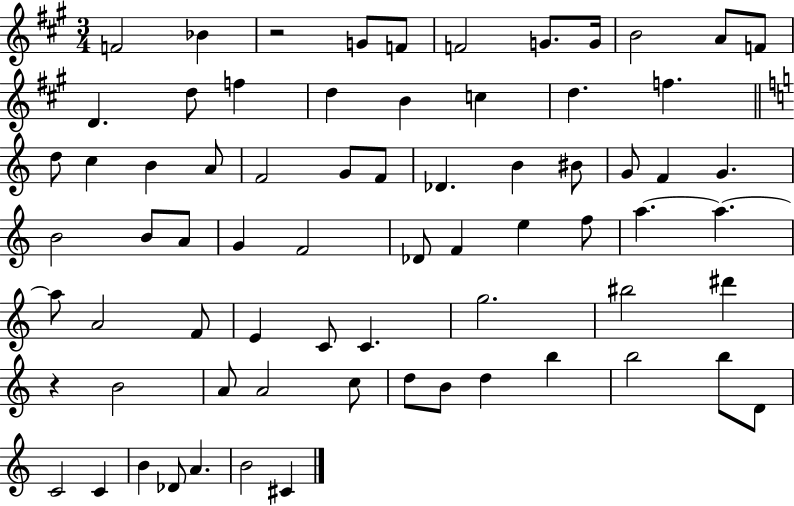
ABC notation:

X:1
T:
M:3/4
L:1/8
K:A
=F4 _B2 | z4 =G =F | =F4 =G3/2 =G/2 | B4 A =F |
D3 d =f2 | d2 B2 =c2 | d3 =f3 ||
K:C
d c2 B2 A | F4 G F | _D3 B2 ^B | G F2 G3 |
B4 B A | G2 F4 | _D F2 e2 f | a3- a3- |
a A4 F | E2 C C3 | g6 | ^b4 ^d'2 |
z2 B4 | A A4 c | d B d2 b2 | b4 b D |
C4 C2 | B2 _D A3 | B4 ^C2 |]